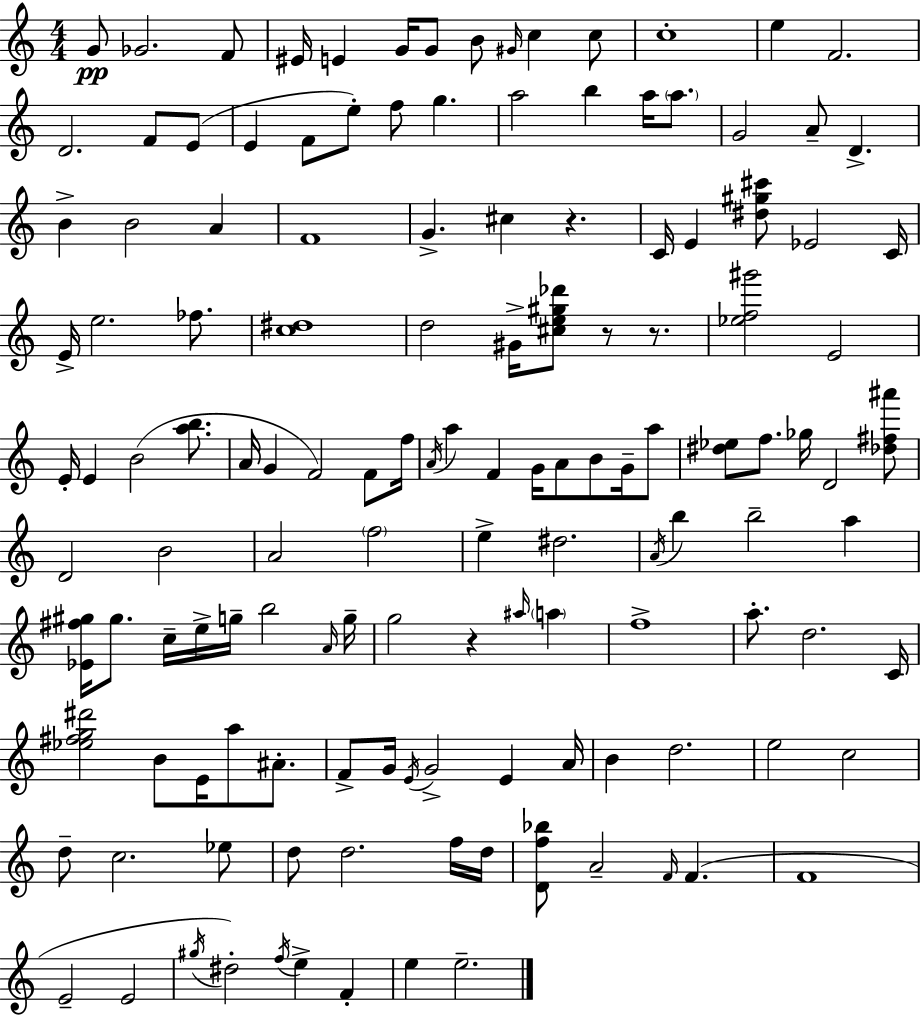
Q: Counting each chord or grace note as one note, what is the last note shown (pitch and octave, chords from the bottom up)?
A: E5